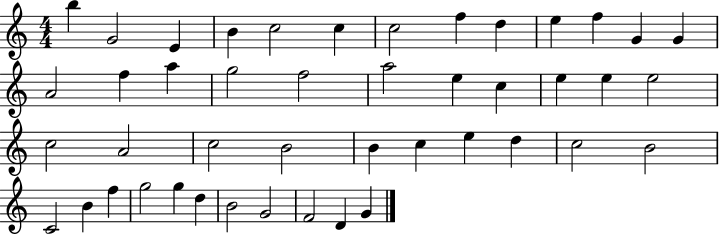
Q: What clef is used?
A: treble